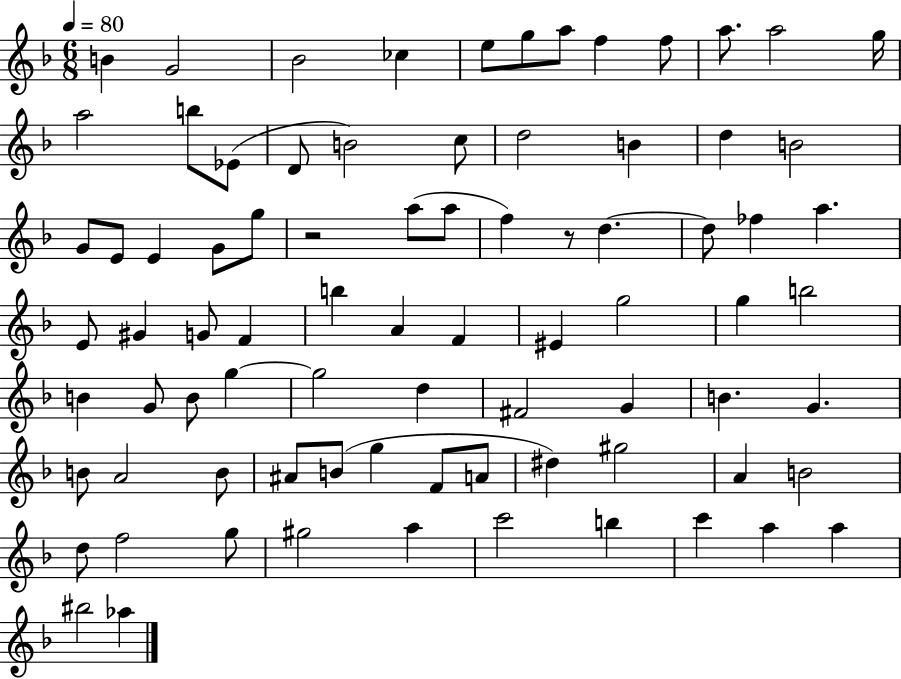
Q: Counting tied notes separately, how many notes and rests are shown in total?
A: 81